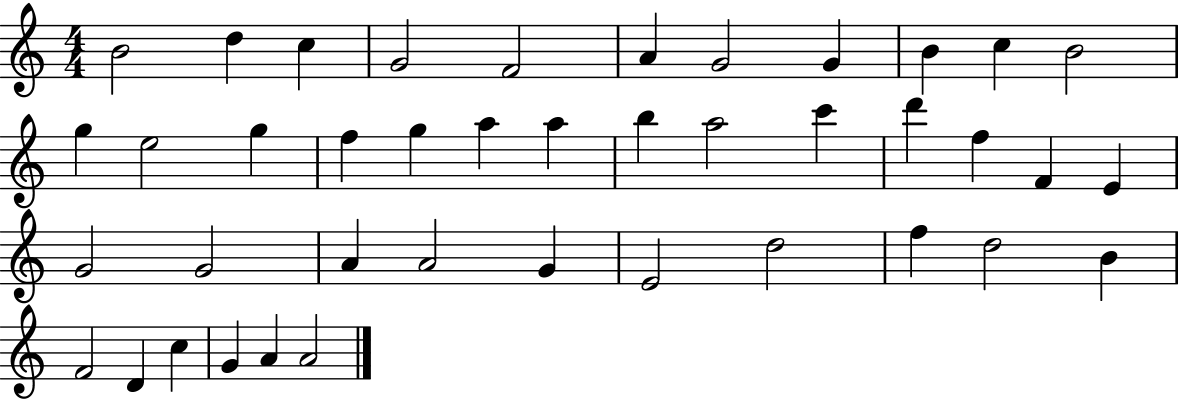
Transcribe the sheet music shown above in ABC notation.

X:1
T:
M:4/4
L:1/8
K:C
B4 d2 c2 | G4 F4 | A2 G4 G2 | B2 c2 B4 |
g2 e4 g2 | f2 g2 a2 a2 | b2 a4 c'2 | d'2 f2 F2 E2 |
G4 G4 | A2 A4 G2 | E4 d4 | f2 d4 B2 |
F4 D2 c2 | G2 A2 A4 |]